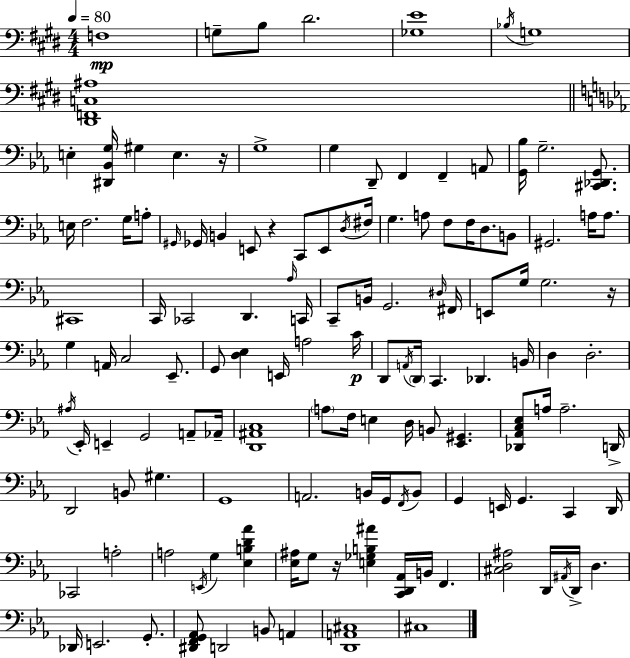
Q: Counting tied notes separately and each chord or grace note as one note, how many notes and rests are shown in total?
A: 134